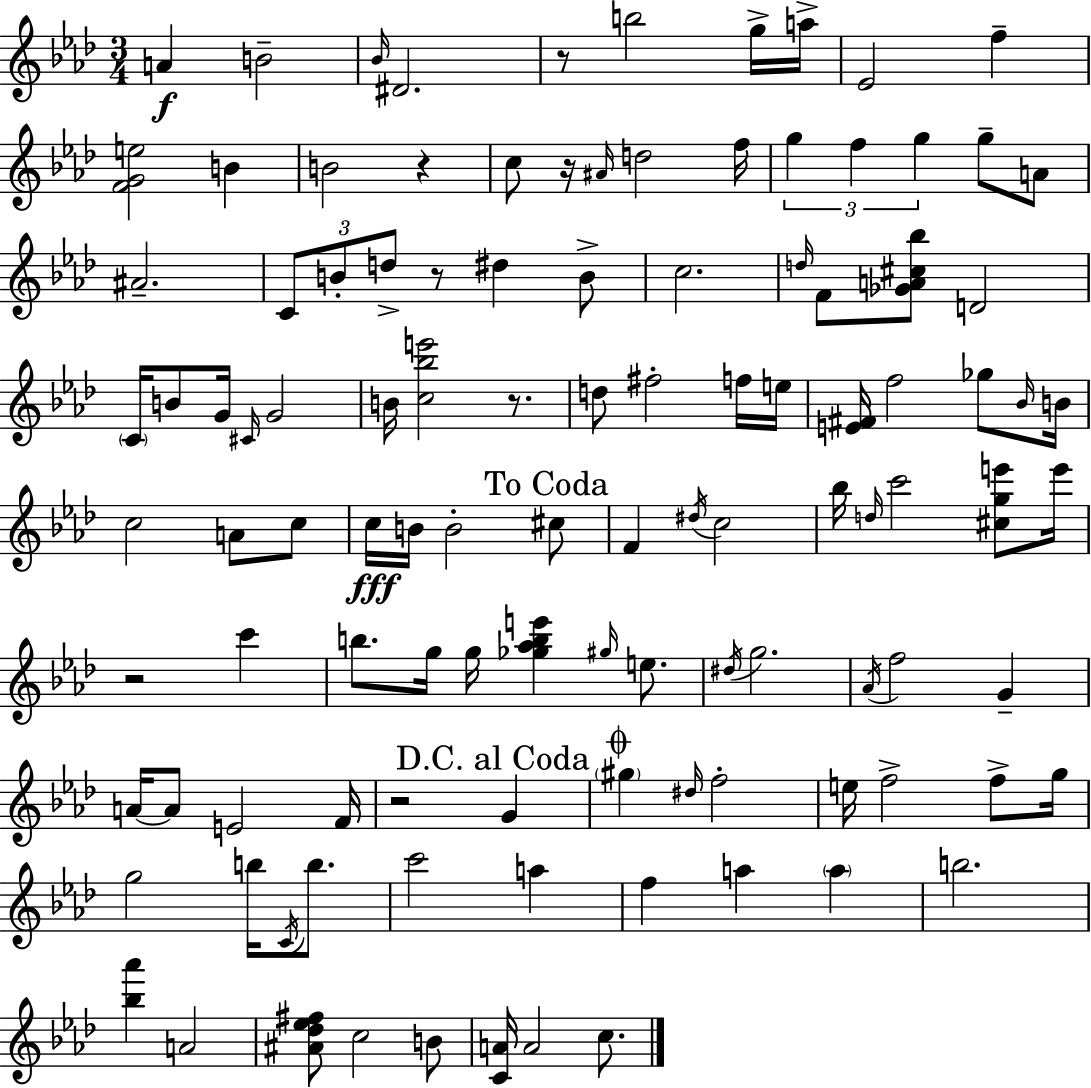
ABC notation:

X:1
T:
M:3/4
L:1/8
K:Ab
!f!=A2 !tenuto!=B4 | {B/2} ^D6 | z =b4 !accent!g/2 !accent!=a/2 | E4 !tenuto!f2 |
[FG=e]4 =B2 | =B4 z2 | c z/2 {^A/2} =d4 f/2 | (3g2 f2 g2 !tenuto!g =A |
!tenuto!^A6 | (3C .=B !accent!=d z ^d2 !accent!=B | c6 | {=d/2} F [_G=A^cb] =D4 |
C/2 =B G/2 {^C/2} G4 | =B/2 [c_b=e']4 z3/2 | =d .^f4 =f/2 =e/2 | [=E^F]/2 =f4 _g {B/2} =B/2 |
c4 =A c | !fff!c/2 =B/2 .=B4 ^c "^To Coda"| F2 {/^d/2} c4 | b/2 {=d/2} c'4 [^cg=e'] =e'/2 |
z4 c'2 | =b3/2 g/2 g/2 [_ga=b=e']2 {^g/2} =e3/2 | {/^d/2} g6 | {/A/2} f4 !tenuto!G2 |
=A/2- =A =E4 F/2 | z4 G2 "^D.C. al Coda"| !coda!^g2 {^d/2} .f4 | =e/2 !accent!f4 !accent!f g/2 |
g4 =b/2 {/C/2} =b3/2 | c'4 =a2 | f2 =a2 =a2 | =b6 |
[ba']2 =A4 | [^Ade^f] c4 =B | [C=A]/2 =A4 c3/2 |]